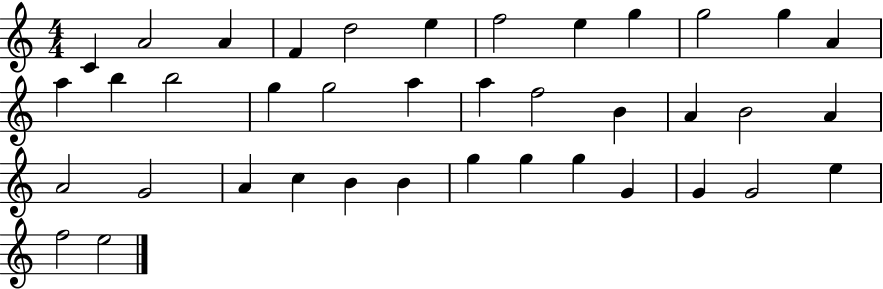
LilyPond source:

{
  \clef treble
  \numericTimeSignature
  \time 4/4
  \key c \major
  c'4 a'2 a'4 | f'4 d''2 e''4 | f''2 e''4 g''4 | g''2 g''4 a'4 | \break a''4 b''4 b''2 | g''4 g''2 a''4 | a''4 f''2 b'4 | a'4 b'2 a'4 | \break a'2 g'2 | a'4 c''4 b'4 b'4 | g''4 g''4 g''4 g'4 | g'4 g'2 e''4 | \break f''2 e''2 | \bar "|."
}